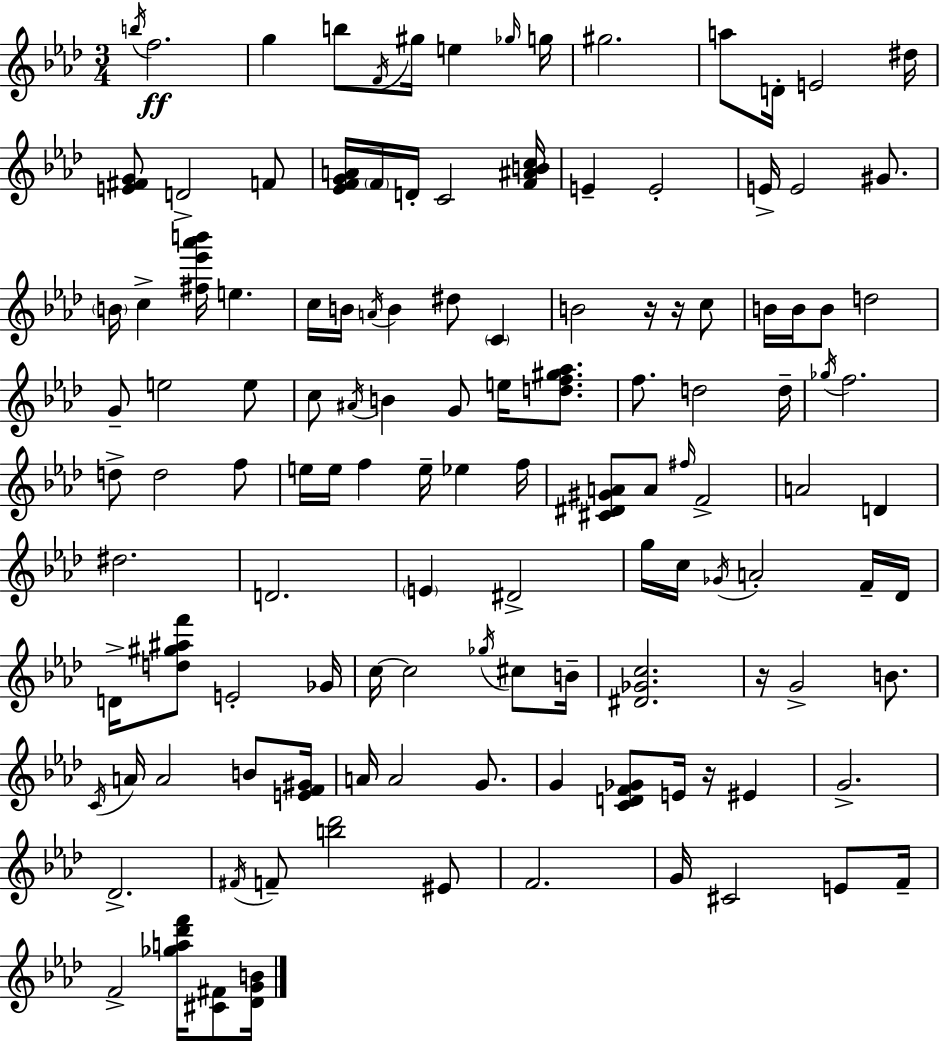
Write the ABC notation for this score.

X:1
T:
M:3/4
L:1/8
K:Ab
{/=b/2} !ff!f6 | g2 =b {/F/2} ^g/2 =e2 {_g/2} =g/2 | ^g6 | =a .=D/2 =E4 ^d/2 |
[=E^FG] !accent!=D4 =F | [EFG=A]/2 F/2 .=D/2 C4 [F^A=Bc]/2 | !tenuto!=E2 .=E4 | !accent!=E/2 =E4 ^G3/2 |
=B/2 !accent!c2 [^fe'a'=b']/2 =e3 | c/2 =B/2 {/=A/2} =B2 ^d C2 | =B4 z/2 z/2 c | =B/2 =B/2 =B =d4 |
!tenuto!G =e4 =e | c {/^A/2} =B2 G =e/2 [=df^g_a]3/2 | f3/2 =d4 !tenuto!=d/2 | {/_g/2} f6 |
!accent!=d =d4 f | =e/2 =e/2 f2 !tenuto!=e/2 _e2 f/2 | [^C^D^G=A] =A {^f/2} !accent!=F4 | =A4 =D2 |
^d6 | =D6 | =E2 !accent!^D4 | g/2 c/2 {/_G/2} .=A4 !tenuto!F/2 D/2 |
!accent!=D/2 [=d^g^af'] .=E4 _G/2 | c/2- c4 {/_g/2} ^c !tenuto!=B/2 | [^D_Gc]6 | z/2 !accent!G4 =B3/2 |
{/C/2} =A/2 =A4 =B [=EF^G]/2 | =A/2 =A4 G3/2 | G2 [C=DF_G] =E/2 z/2 ^E2 | !accent!G6 |
!accent!D6 | {/^F/2} !tenuto!=F [=bd']4 ^E | F6 | G/2 ^C4 =E !tenuto!F/2 |
!accent!F4 [_g=ad'f']/2 [^C^F] [D=G=B]/2 |]